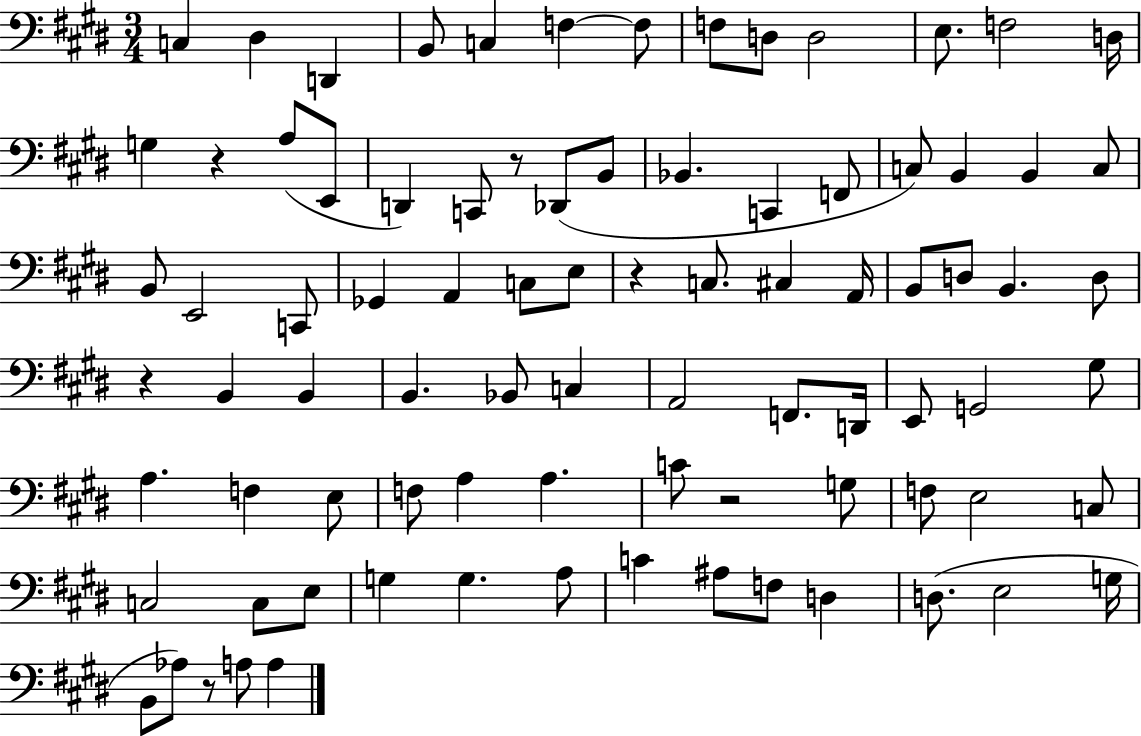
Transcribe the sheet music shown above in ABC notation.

X:1
T:
M:3/4
L:1/8
K:E clef=bass
=C,2 D,2 =D,,2 | B,, =C,2 =F,2- =F, | =F, =D, =D,4 | E,3/2 =F,4 =D,/2 |
=G,2 z2 (A, E,, | =D,,2) =C,, z (_D,, B,, | _B,,3 =C,,2 =F,, | =C,) B,,2 B,,2 =C, |
B,, E,,4 =C,, | _G,,2 A,,2 =C, E, | z2 =C,3/2 ^C,2 A,,/2 | B,, =D, B,,3 =D, |
z2 B,,2 B,,2 | B,,3 _B,, =C,2 | A,,4 =F,,3/2 =D,,/2 | E,, =G,,4 ^G, |
A,3 =F,2 E, | =F, A,2 A,3 | =C z4 =G, | =F, E,4 =C, |
=C,4 =C, E, | =G,2 =G,3 A, | =C2 ^A, =F, =D,2 | (=D,3/2 E,4 =G,/2 |
B,, _A,) z =A, =A,2 |]